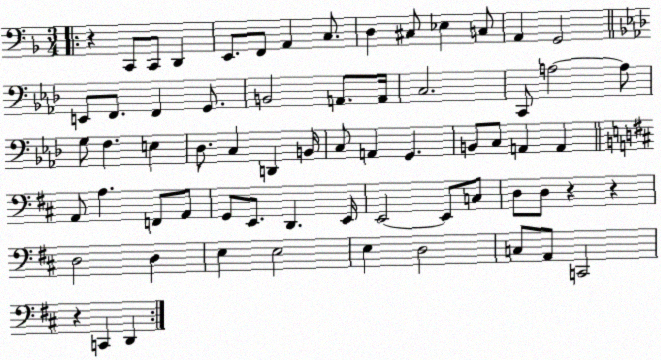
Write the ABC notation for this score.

X:1
T:
M:3/4
L:1/8
K:F clef=bass
|: z2 C,, C,, D,,2 | E,,3/2 F,, A,,2 C,3/2 | D,2 ^C, _E,2 =C, | A,,2 G,,4 ||
K:Fm clef=bass
=E,, F,,3/2 F,,2 G,,3/2 | =B,,4 =A,,3/2 =A,,/2 | C,6 | C,, =A,4- =A, |
G, F,3 =E,2 | D,3/2 C,2 =D,,2 =B,,/2 | C, =A,,2 G,,3 | =B,, C, =A,,2 =A,,2 ||
K:Bm clef=bass
A,, A,3 =F,, A,, | G,, E,,3/2 D,,3 E,,/2 | E,,4- E,, =C, | D, D, z2 z2 |
D,4 D,2 | E,2 E,4 | E,2 D,4 | =C, A,, =C,,4 |
z2 =C,,2 D,,2 :|